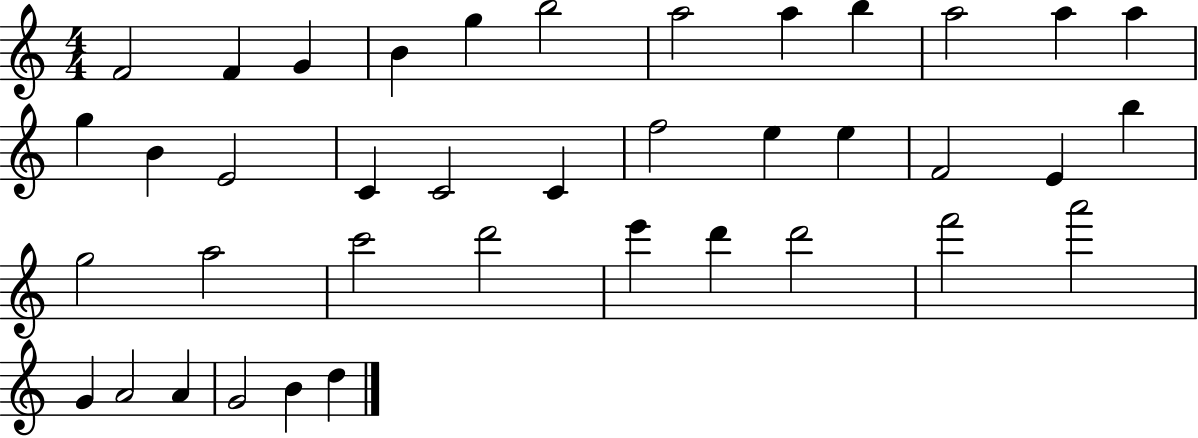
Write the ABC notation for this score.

X:1
T:
M:4/4
L:1/8
K:C
F4 F2 G2 | B2 g2 b4 | a4 a2 b2 | a4 a2 a2 |
g2 B2 E4 | C2 C4 C2 | f4 e2 e2 | F4 E2 b2 |
g4 a4 | c'4 d'4 | e'2 d'2 d'4 | f'4 a'4 |
G2 A4 A2 | G4 B2 d2 |]